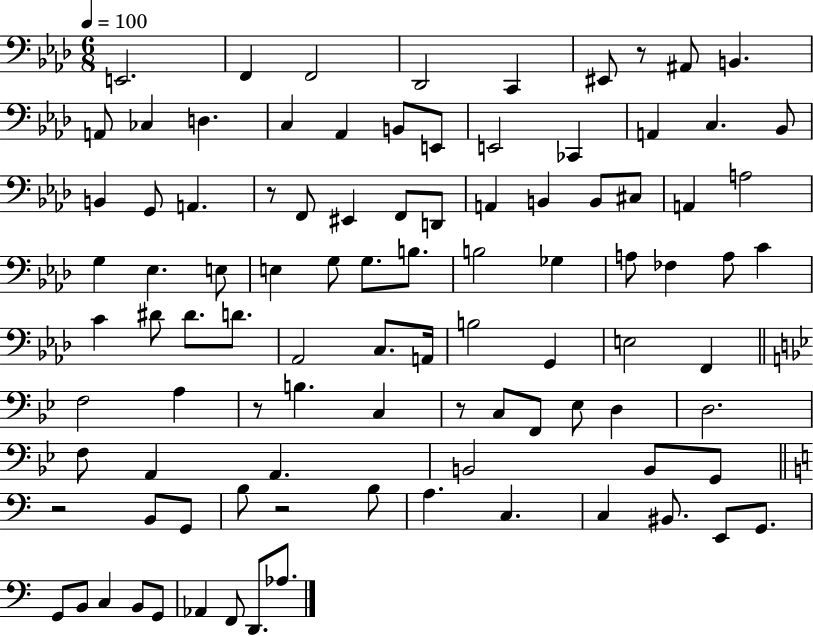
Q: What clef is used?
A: bass